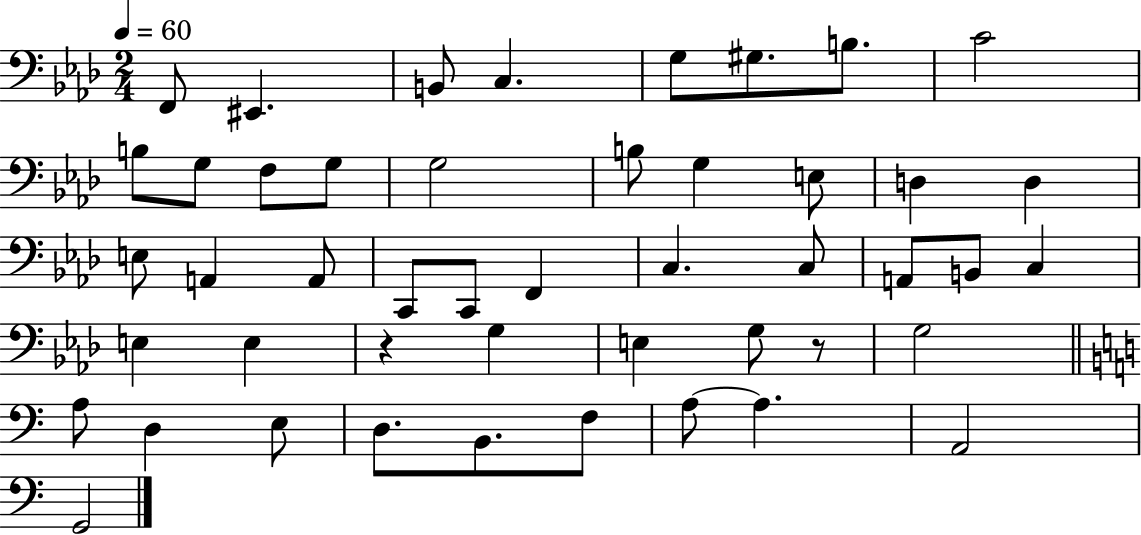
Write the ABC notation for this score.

X:1
T:
M:2/4
L:1/8
Q:1/4=60
K:Ab clef=bass
F,, ^E,,3 | =B,, C,3 | G, ^G,3/2 =B,3/2 | C4 |
=B, G, F, G, | G,4 | =B, G,2 =E, | =D,2 =D,2 |
=E, =A,,2 =A,, | C,, C,, F,,2 | C,3 C, | =A,, =B,, C,2 |
=E,2 =E,2 | z2 G,2 | =E,2 G, z | G,4 ||
K:C clef=bass
A, D,2 E, | D,3/2 B,,3/2 F, | A,- A,3 | A,,4 |
G,,4 |]